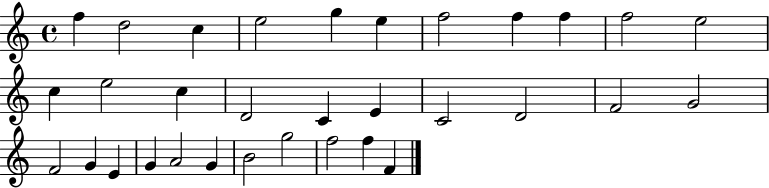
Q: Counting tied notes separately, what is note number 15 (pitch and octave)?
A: D4